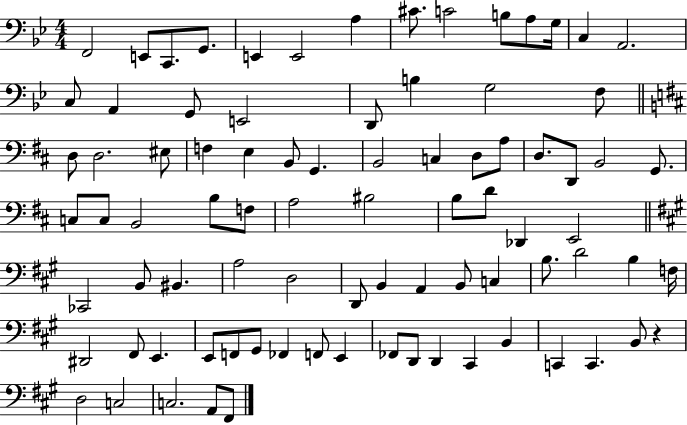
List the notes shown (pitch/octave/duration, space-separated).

F2/h E2/e C2/e. G2/e. E2/q E2/h A3/q C#4/e. C4/h B3/e A3/e G3/s C3/q A2/h. C3/e A2/q G2/e E2/h D2/e B3/q G3/h F3/e D3/e D3/h. E#3/e F3/q E3/q B2/e G2/q. B2/h C3/q D3/e A3/e D3/e. D2/e B2/h G2/e. C3/e C3/e B2/h B3/e F3/e A3/h B#3/h B3/e D4/e Db2/q E2/h Cb2/h B2/e B#2/q. A3/h D3/h D2/e B2/q A2/q B2/e C3/q B3/e. D4/h B3/q F3/s D#2/h F#2/e E2/q. E2/e F2/e G#2/e Fb2/q F2/e E2/q Fb2/e D2/e D2/q C#2/q B2/q C2/q C2/q. B2/e R/q D3/h C3/h C3/h. A2/e F#2/e